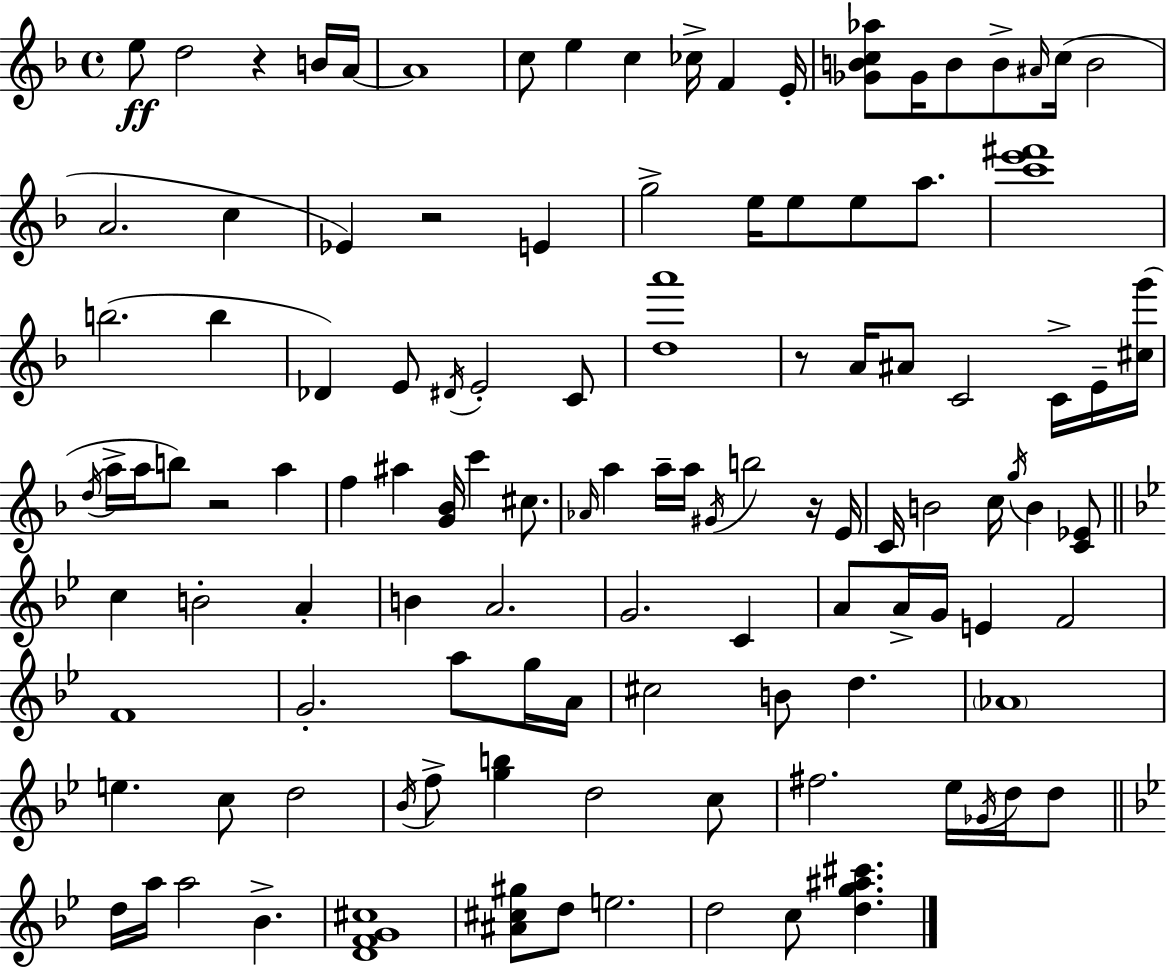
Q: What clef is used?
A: treble